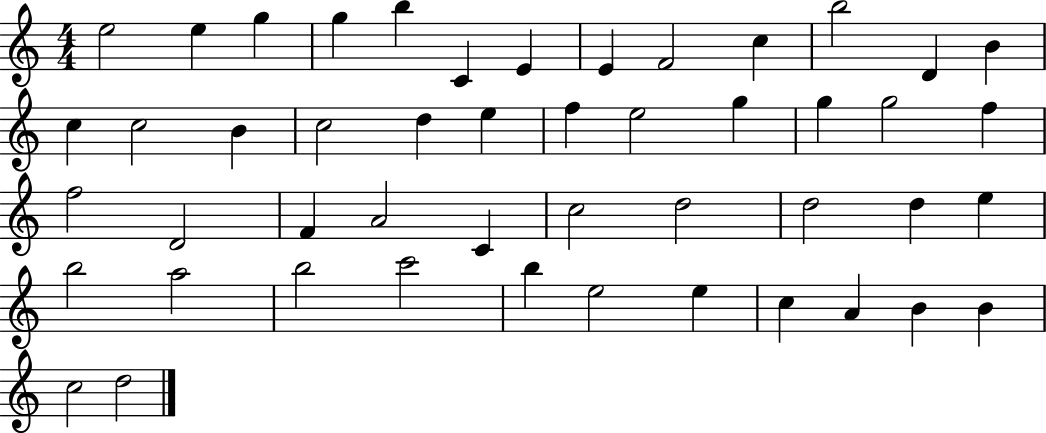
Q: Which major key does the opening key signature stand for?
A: C major